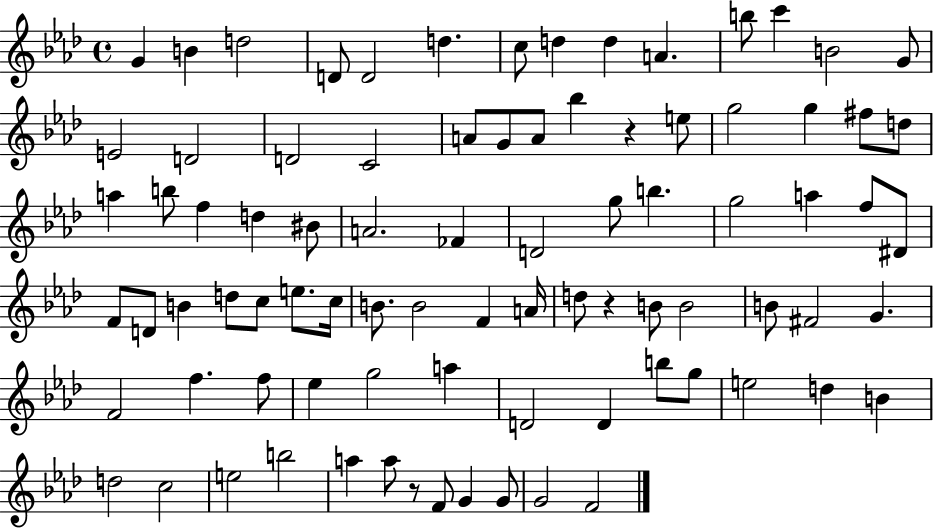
G4/q B4/q D5/h D4/e D4/h D5/q. C5/e D5/q D5/q A4/q. B5/e C6/q B4/h G4/e E4/h D4/h D4/h C4/h A4/e G4/e A4/e Bb5/q R/q E5/e G5/h G5/q F#5/e D5/e A5/q B5/e F5/q D5/q B#4/e A4/h. Fb4/q D4/h G5/e B5/q. G5/h A5/q F5/e D#4/e F4/e D4/e B4/q D5/e C5/e E5/e. C5/s B4/e. B4/h F4/q A4/s D5/e R/q B4/e B4/h B4/e F#4/h G4/q. F4/h F5/q. F5/e Eb5/q G5/h A5/q D4/h D4/q B5/e G5/e E5/h D5/q B4/q D5/h C5/h E5/h B5/h A5/q A5/e R/e F4/e G4/q G4/e G4/h F4/h